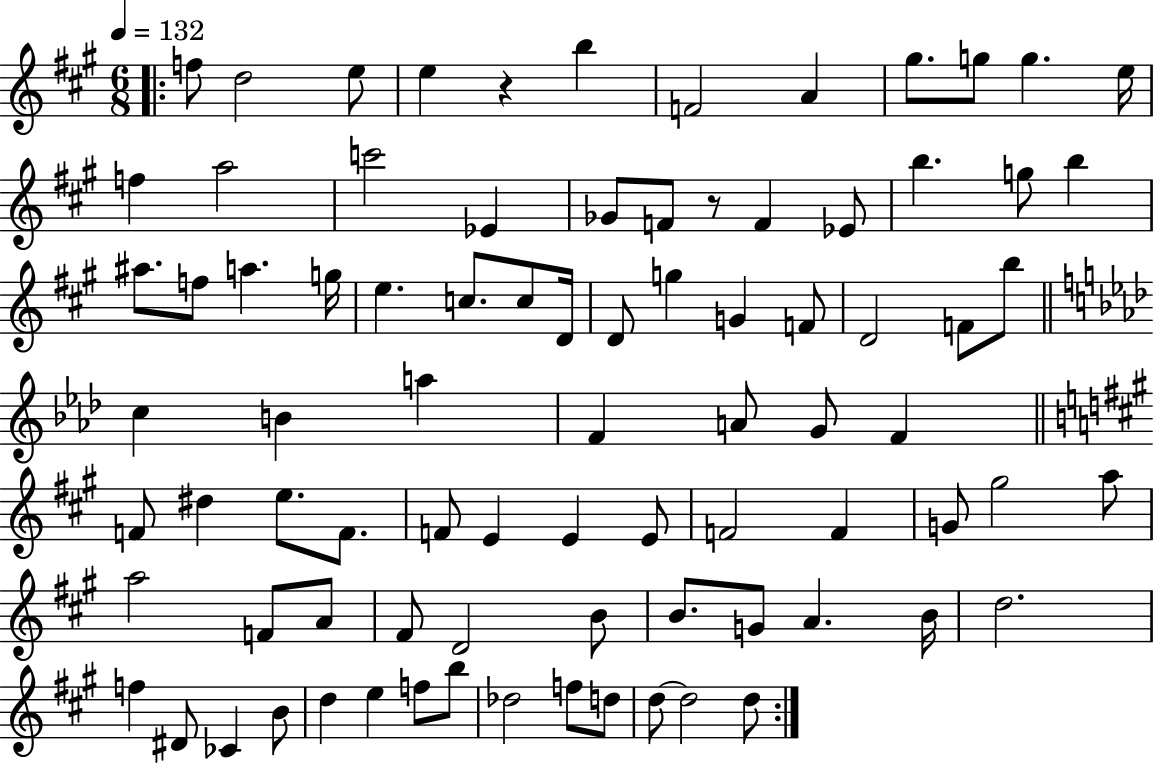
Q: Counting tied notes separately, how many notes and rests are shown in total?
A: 84